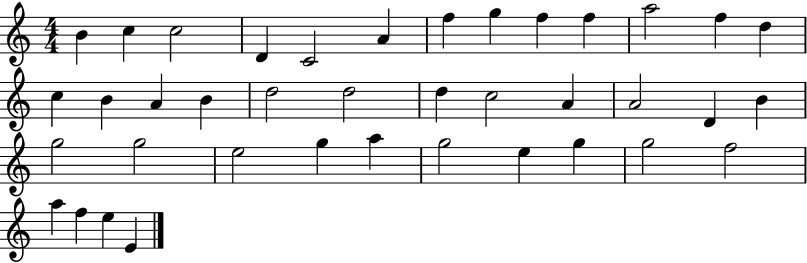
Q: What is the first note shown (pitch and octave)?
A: B4